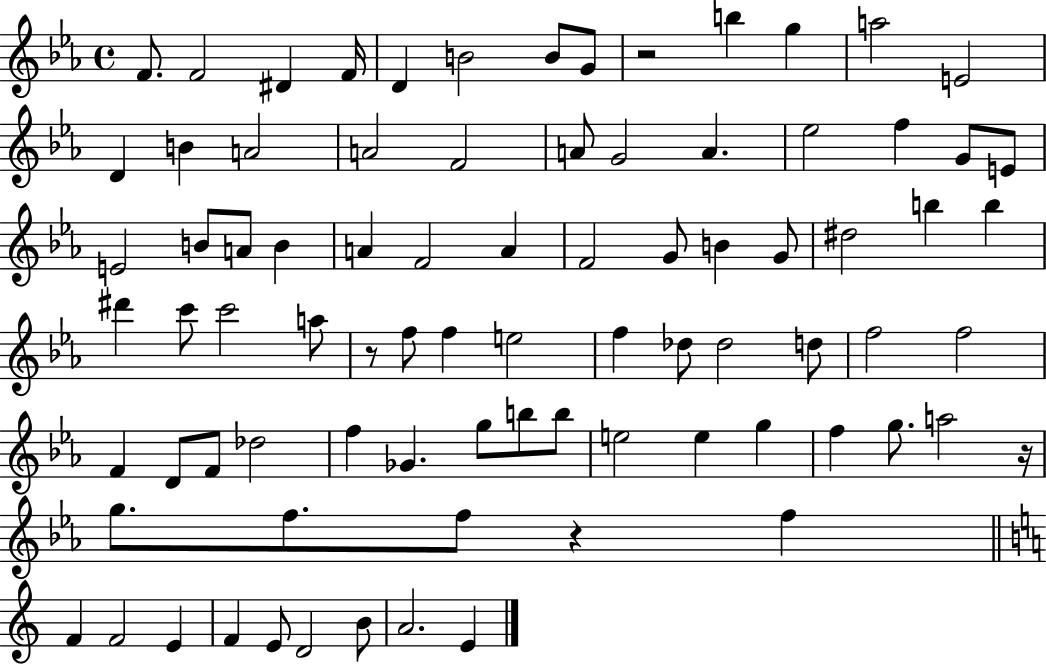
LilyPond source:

{
  \clef treble
  \time 4/4
  \defaultTimeSignature
  \key ees \major
  f'8. f'2 dis'4 f'16 | d'4 b'2 b'8 g'8 | r2 b''4 g''4 | a''2 e'2 | \break d'4 b'4 a'2 | a'2 f'2 | a'8 g'2 a'4. | ees''2 f''4 g'8 e'8 | \break e'2 b'8 a'8 b'4 | a'4 f'2 a'4 | f'2 g'8 b'4 g'8 | dis''2 b''4 b''4 | \break dis'''4 c'''8 c'''2 a''8 | r8 f''8 f''4 e''2 | f''4 des''8 des''2 d''8 | f''2 f''2 | \break f'4 d'8 f'8 des''2 | f''4 ges'4. g''8 b''8 b''8 | e''2 e''4 g''4 | f''4 g''8. a''2 r16 | \break g''8. f''8. f''8 r4 f''4 | \bar "||" \break \key a \minor f'4 f'2 e'4 | f'4 e'8 d'2 b'8 | a'2. e'4 | \bar "|."
}